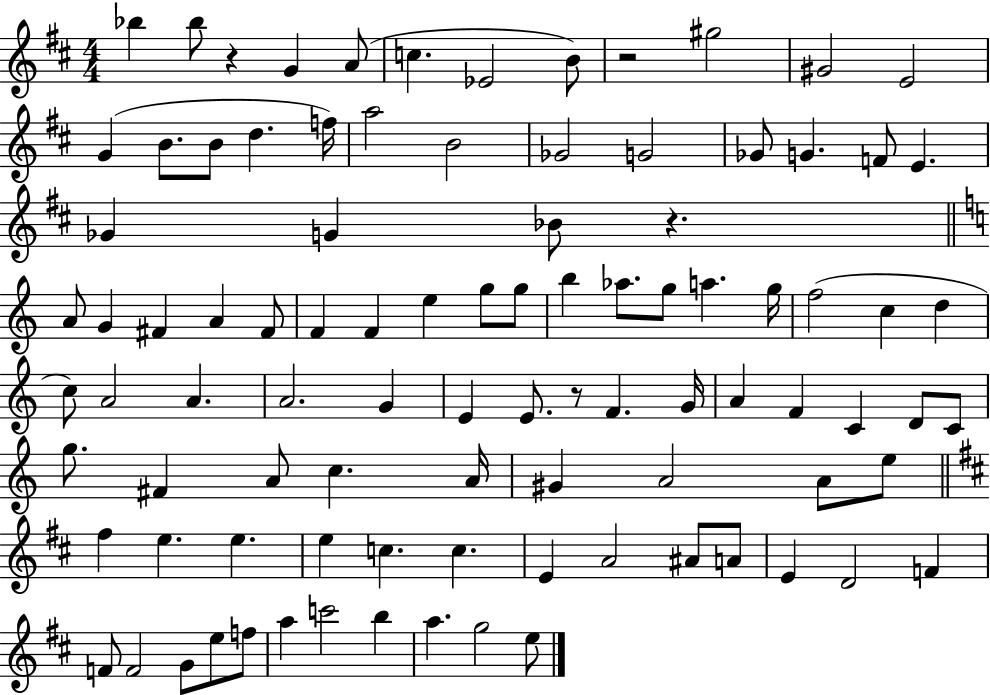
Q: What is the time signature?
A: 4/4